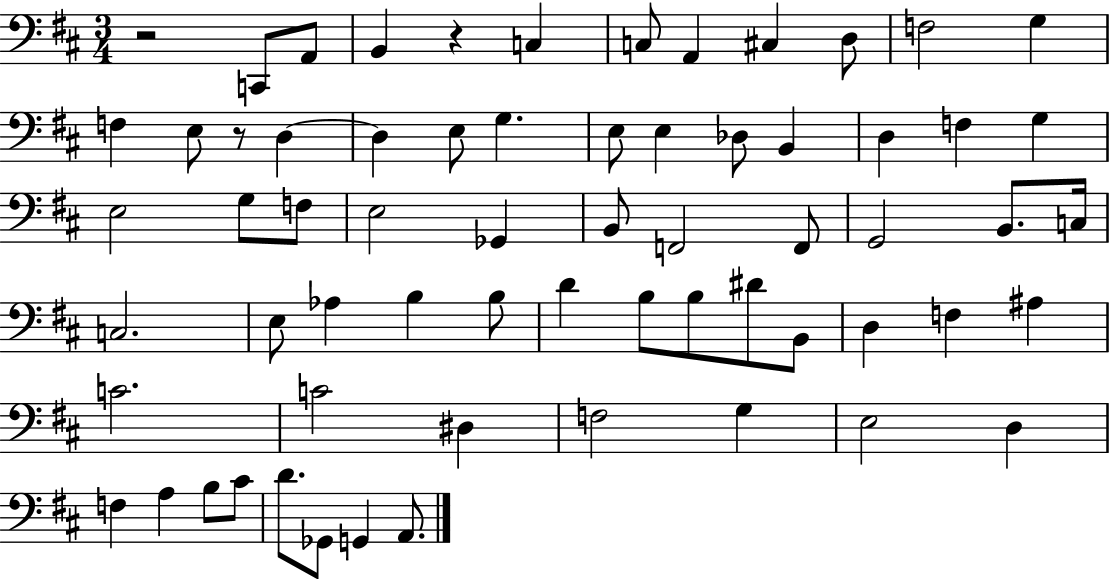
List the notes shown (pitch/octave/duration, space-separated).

R/h C2/e A2/e B2/q R/q C3/q C3/e A2/q C#3/q D3/e F3/h G3/q F3/q E3/e R/e D3/q D3/q E3/e G3/q. E3/e E3/q Db3/e B2/q D3/q F3/q G3/q E3/h G3/e F3/e E3/h Gb2/q B2/e F2/h F2/e G2/h B2/e. C3/s C3/h. E3/e Ab3/q B3/q B3/e D4/q B3/e B3/e D#4/e B2/e D3/q F3/q A#3/q C4/h. C4/h D#3/q F3/h G3/q E3/h D3/q F3/q A3/q B3/e C#4/e D4/e. Gb2/e G2/q A2/e.